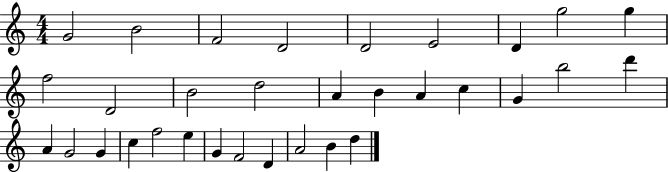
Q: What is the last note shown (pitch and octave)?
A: D5